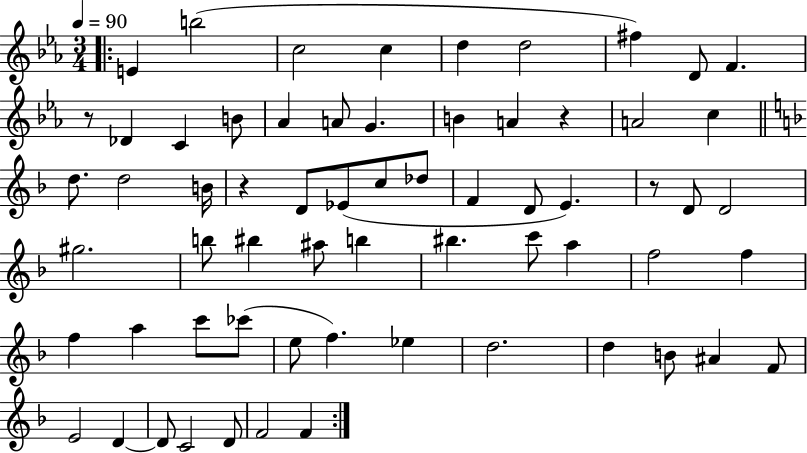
E4/q B5/h C5/h C5/q D5/q D5/h F#5/q D4/e F4/q. R/e Db4/q C4/q B4/e Ab4/q A4/e G4/q. B4/q A4/q R/q A4/h C5/q D5/e. D5/h B4/s R/q D4/e Eb4/e C5/e Db5/e F4/q D4/e E4/q. R/e D4/e D4/h G#5/h. B5/e B#5/q A#5/e B5/q B#5/q. C6/e A5/q F5/h F5/q F5/q A5/q C6/e Cb6/e E5/e F5/q. Eb5/q D5/h. D5/q B4/e A#4/q F4/e E4/h D4/q D4/e C4/h D4/e F4/h F4/q